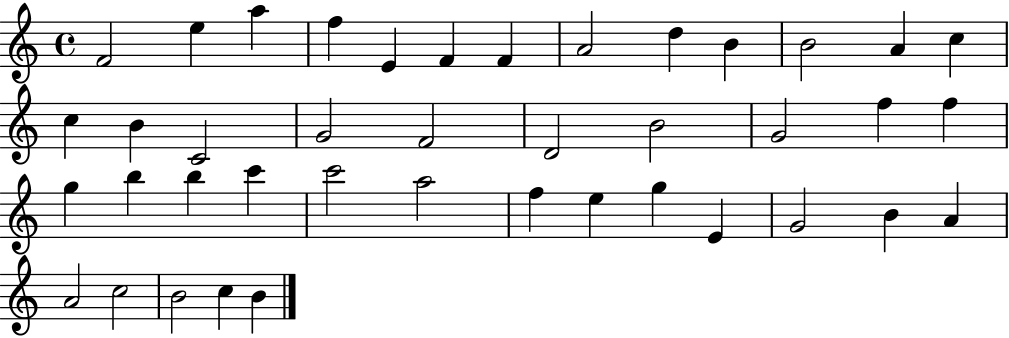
F4/h E5/q A5/q F5/q E4/q F4/q F4/q A4/h D5/q B4/q B4/h A4/q C5/q C5/q B4/q C4/h G4/h F4/h D4/h B4/h G4/h F5/q F5/q G5/q B5/q B5/q C6/q C6/h A5/h F5/q E5/q G5/q E4/q G4/h B4/q A4/q A4/h C5/h B4/h C5/q B4/q